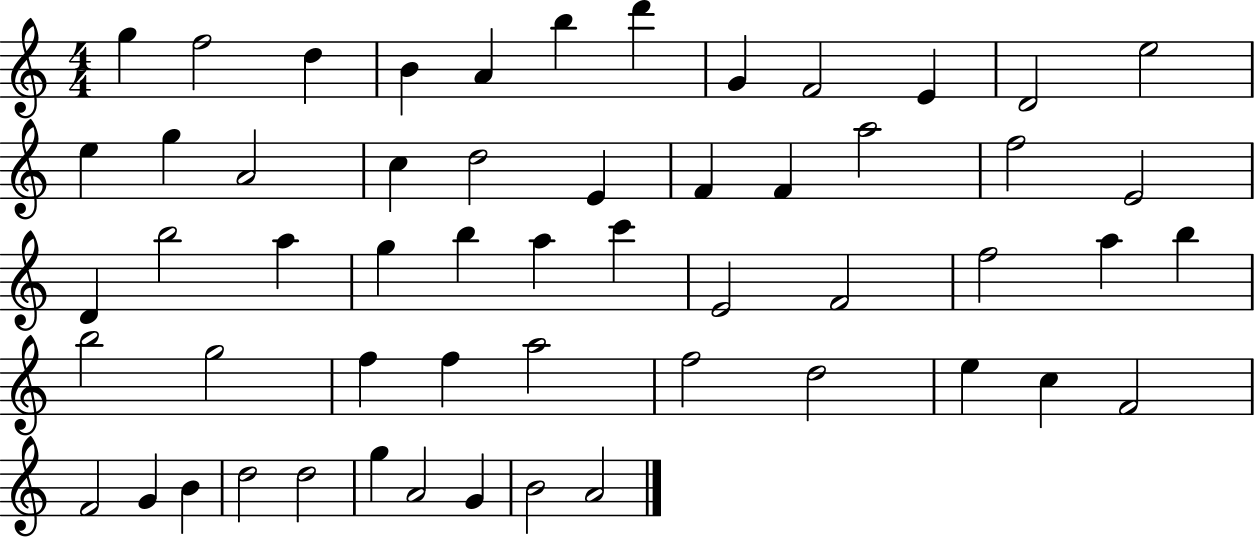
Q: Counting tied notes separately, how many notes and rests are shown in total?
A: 55